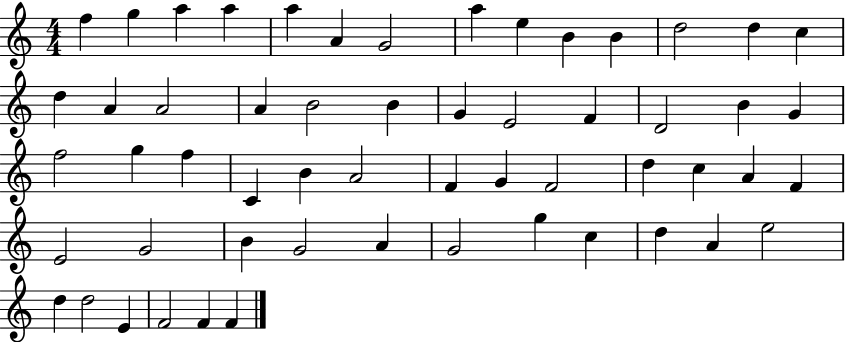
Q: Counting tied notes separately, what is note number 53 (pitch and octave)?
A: E4